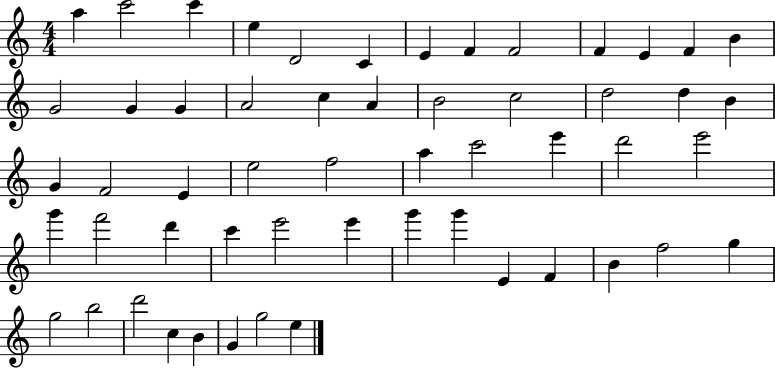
X:1
T:
M:4/4
L:1/8
K:C
a2 c'4 c'2 | e2 D4 C2 | E2 F2 F4 | F2 E2 F2 B2 |
G4 G2 G2 | A4 c2 A2 | B4 c4 | d4 d2 B2 |
G2 F4 E2 | e4 f4 | a2 c'4 e'2 | d'4 e'4 |
g'2 f'4 d'2 | c'2 e'4 e'2 | g'2 g'2 E2 F2 | B2 f4 g2 |
g4 b4 | d'4 c2 B2 | G2 g4 e2 |]